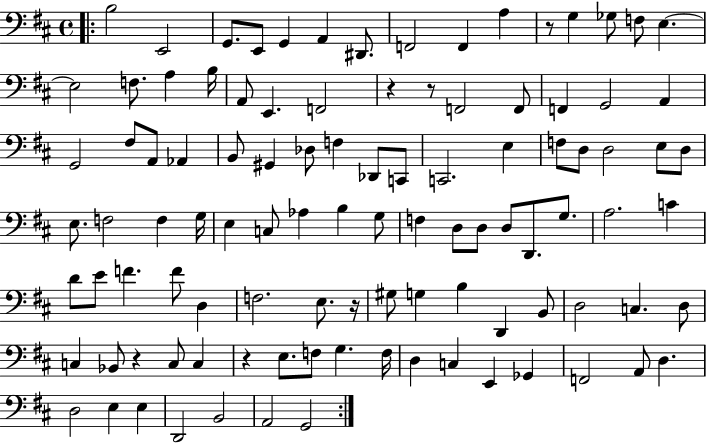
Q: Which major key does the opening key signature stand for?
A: D major